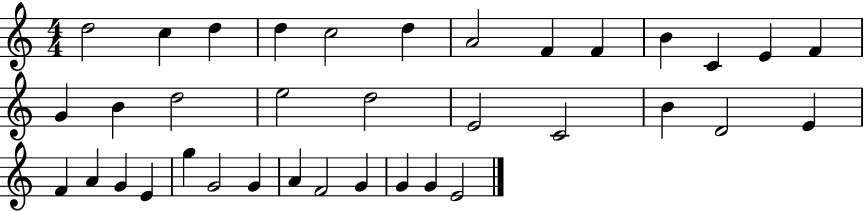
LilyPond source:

{
  \clef treble
  \numericTimeSignature
  \time 4/4
  \key c \major
  d''2 c''4 d''4 | d''4 c''2 d''4 | a'2 f'4 f'4 | b'4 c'4 e'4 f'4 | \break g'4 b'4 d''2 | e''2 d''2 | e'2 c'2 | b'4 d'2 e'4 | \break f'4 a'4 g'4 e'4 | g''4 g'2 g'4 | a'4 f'2 g'4 | g'4 g'4 e'2 | \break \bar "|."
}